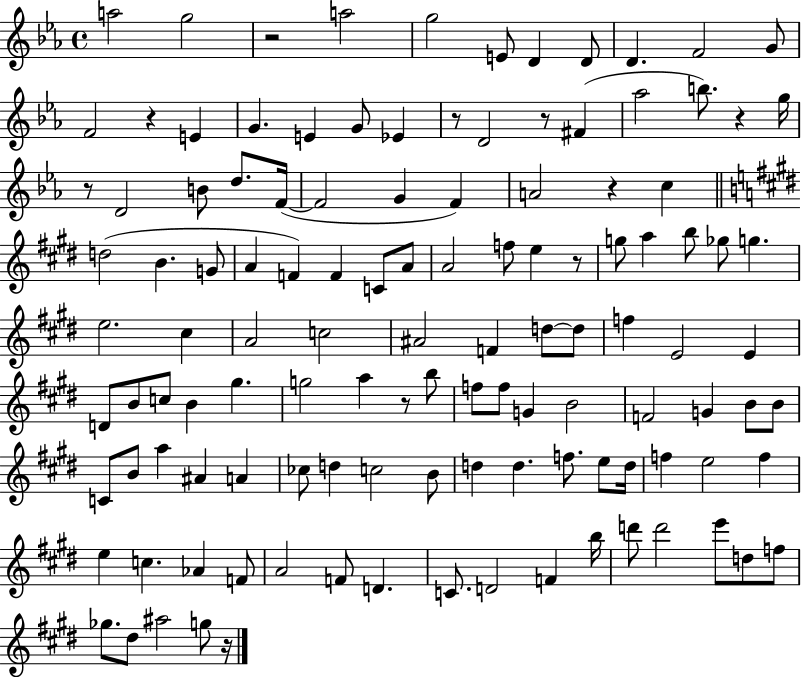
A5/h G5/h R/h A5/h G5/h E4/e D4/q D4/e D4/q. F4/h G4/e F4/h R/q E4/q G4/q. E4/q G4/e Eb4/q R/e D4/h R/e F#4/q Ab5/h B5/e. R/q G5/s R/e D4/h B4/e D5/e. F4/s F4/h G4/q F4/q A4/h R/q C5/q D5/h B4/q. G4/e A4/q F4/q F4/q C4/e A4/e A4/h F5/e E5/q R/e G5/e A5/q B5/e Gb5/e G5/q. E5/h. C#5/q A4/h C5/h A#4/h F4/q D5/e D5/e F5/q E4/h E4/q D4/e B4/e C5/e B4/q G#5/q. G5/h A5/q R/e B5/e F5/e F5/e G4/q B4/h F4/h G4/q B4/e B4/e C4/e B4/e A5/q A#4/q A4/q Cb5/e D5/q C5/h B4/e D5/q D5/q. F5/e. E5/e D5/s F5/q E5/h F5/q E5/q C5/q. Ab4/q F4/e A4/h F4/e D4/q. C4/e. D4/h F4/q B5/s D6/e D6/h E6/e D5/e F5/e Gb5/e. D#5/e A#5/h G5/e R/s